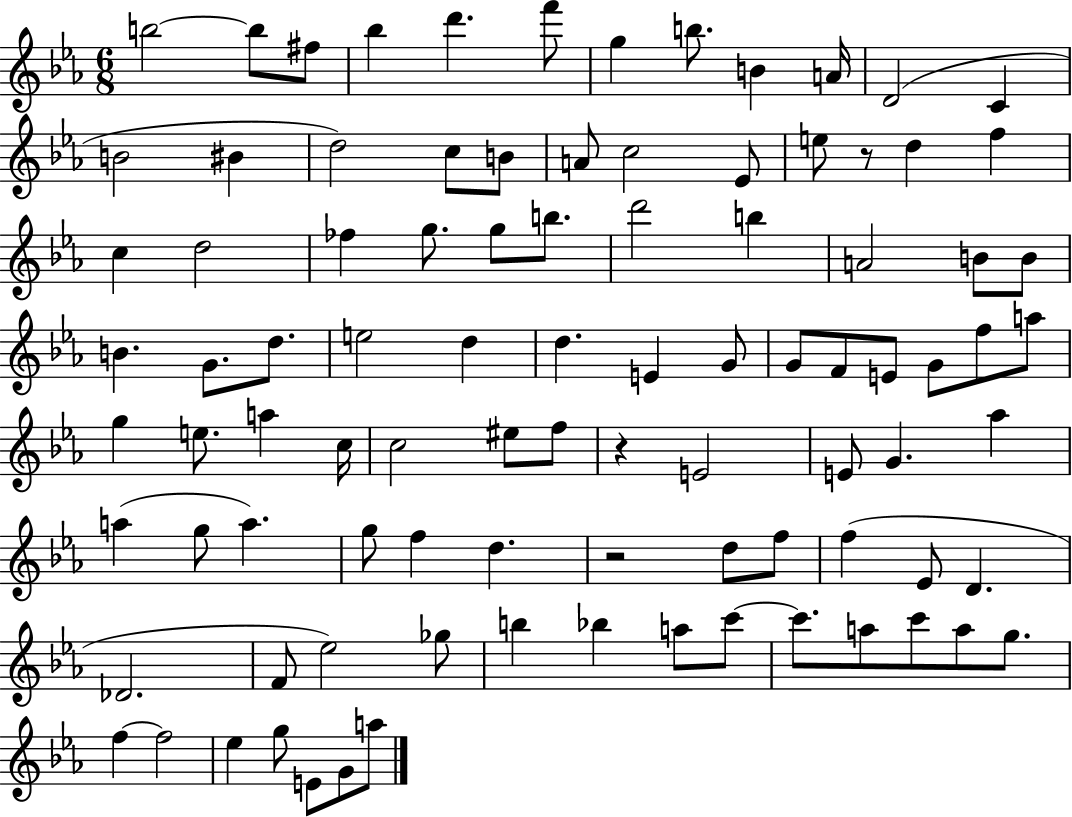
B5/h B5/e F#5/e Bb5/q D6/q. F6/e G5/q B5/e. B4/q A4/s D4/h C4/q B4/h B#4/q D5/h C5/e B4/e A4/e C5/h Eb4/e E5/e R/e D5/q F5/q C5/q D5/h Fb5/q G5/e. G5/e B5/e. D6/h B5/q A4/h B4/e B4/e B4/q. G4/e. D5/e. E5/h D5/q D5/q. E4/q G4/e G4/e F4/e E4/e G4/e F5/e A5/e G5/q E5/e. A5/q C5/s C5/h E#5/e F5/e R/q E4/h E4/e G4/q. Ab5/q A5/q G5/e A5/q. G5/e F5/q D5/q. R/h D5/e F5/e F5/q Eb4/e D4/q. Db4/h. F4/e Eb5/h Gb5/e B5/q Bb5/q A5/e C6/e C6/e. A5/e C6/e A5/e G5/e. F5/q F5/h Eb5/q G5/e E4/e G4/e A5/e